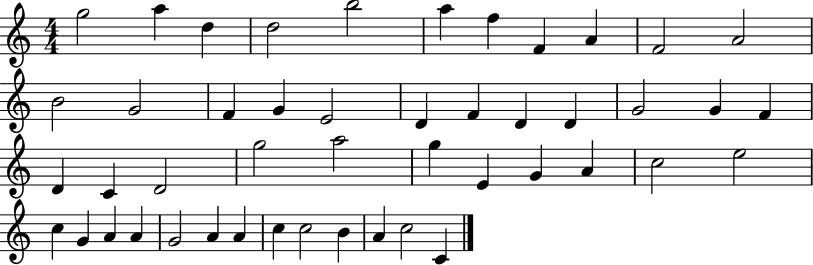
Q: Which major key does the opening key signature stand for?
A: C major